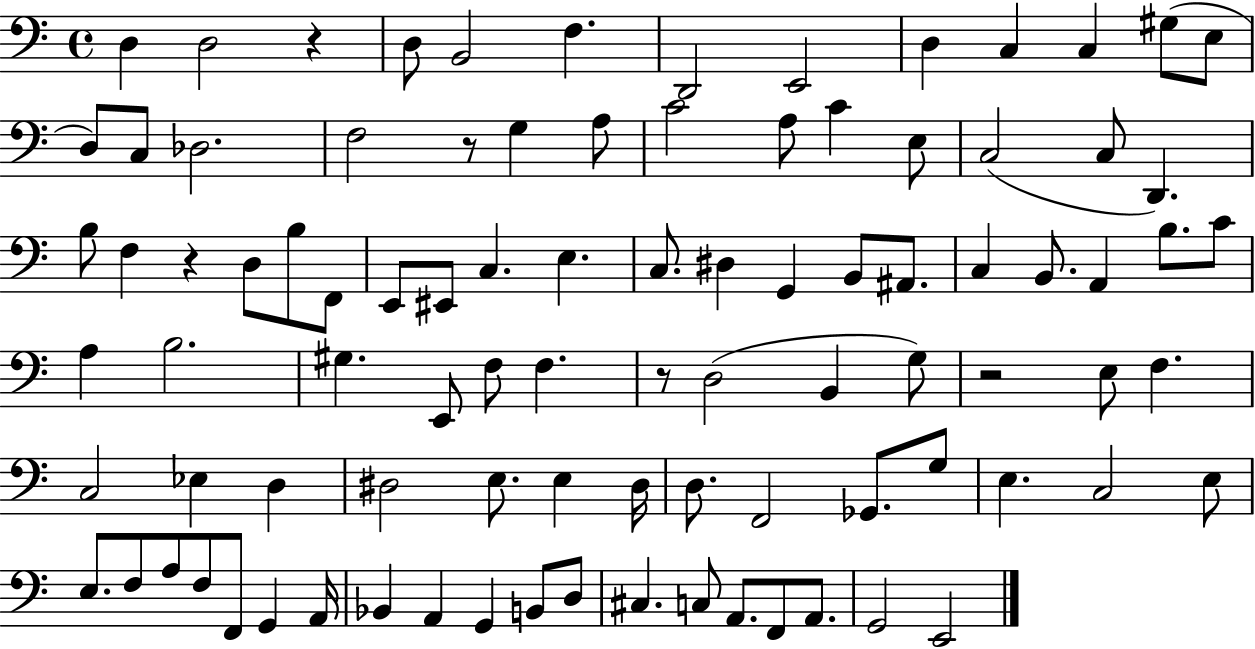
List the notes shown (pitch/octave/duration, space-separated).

D3/q D3/h R/q D3/e B2/h F3/q. D2/h E2/h D3/q C3/q C3/q G#3/e E3/e D3/e C3/e Db3/h. F3/h R/e G3/q A3/e C4/h A3/e C4/q E3/e C3/h C3/e D2/q. B3/e F3/q R/q D3/e B3/e F2/e E2/e E#2/e C3/q. E3/q. C3/e. D#3/q G2/q B2/e A#2/e. C3/q B2/e. A2/q B3/e. C4/e A3/q B3/h. G#3/q. E2/e F3/e F3/q. R/e D3/h B2/q G3/e R/h E3/e F3/q. C3/h Eb3/q D3/q D#3/h E3/e. E3/q D#3/s D3/e. F2/h Gb2/e. G3/e E3/q. C3/h E3/e E3/e. F3/e A3/e F3/e F2/e G2/q A2/s Bb2/q A2/q G2/q B2/e D3/e C#3/q. C3/e A2/e. F2/e A2/e. G2/h E2/h